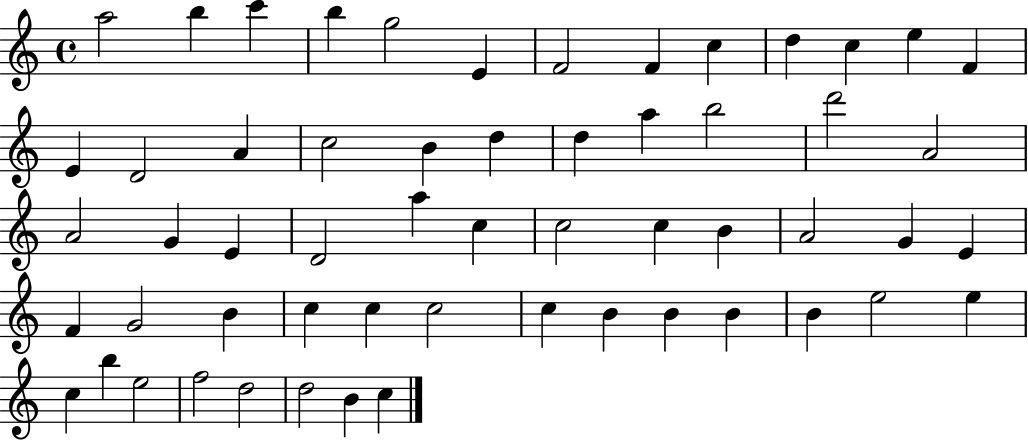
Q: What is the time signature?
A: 4/4